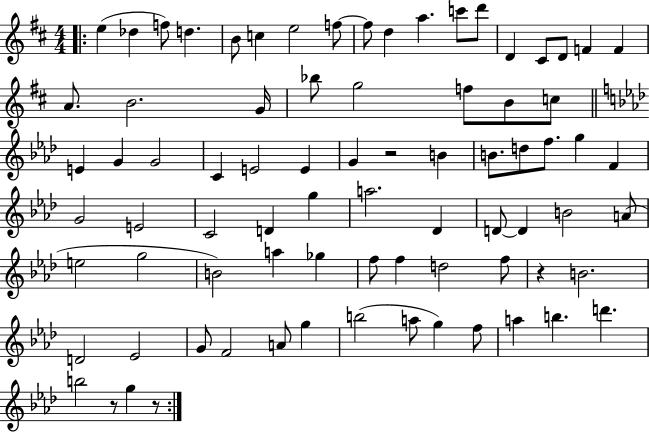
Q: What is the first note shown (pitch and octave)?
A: E5